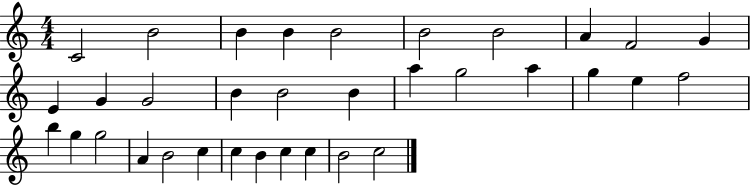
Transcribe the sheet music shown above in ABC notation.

X:1
T:
M:4/4
L:1/8
K:C
C4 B4 | B2 B2 B4 | B4 B4 | A2 F4 G2 |
E2 G2 G4 | B2 B4 B2 | a2 g4 a2 | g2 e2 f4 |
b2 g2 g4 | A2 B4 c2 | c2 B2 c2 c2 | B4 c4 |]